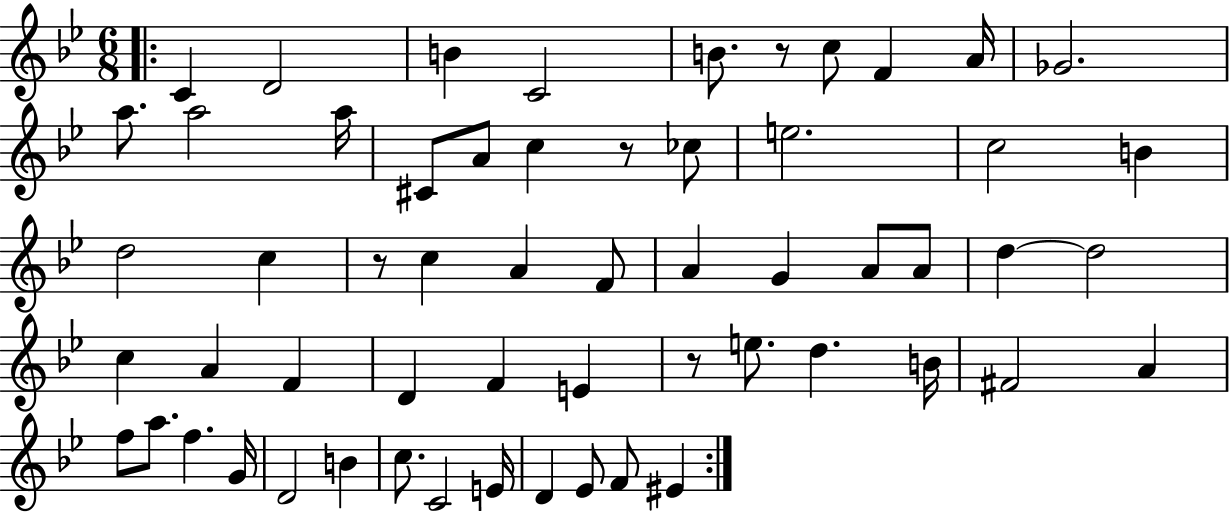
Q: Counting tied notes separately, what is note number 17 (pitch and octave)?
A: E5